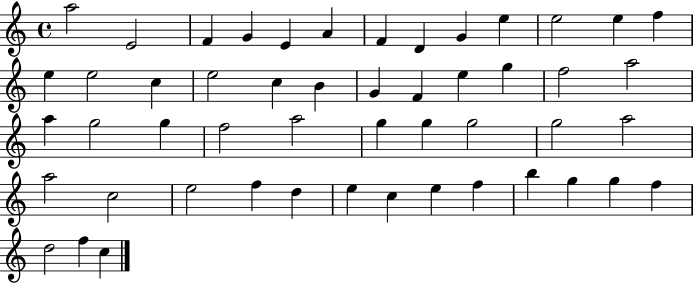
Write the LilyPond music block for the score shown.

{
  \clef treble
  \time 4/4
  \defaultTimeSignature
  \key c \major
  a''2 e'2 | f'4 g'4 e'4 a'4 | f'4 d'4 g'4 e''4 | e''2 e''4 f''4 | \break e''4 e''2 c''4 | e''2 c''4 b'4 | g'4 f'4 e''4 g''4 | f''2 a''2 | \break a''4 g''2 g''4 | f''2 a''2 | g''4 g''4 g''2 | g''2 a''2 | \break a''2 c''2 | e''2 f''4 d''4 | e''4 c''4 e''4 f''4 | b''4 g''4 g''4 f''4 | \break d''2 f''4 c''4 | \bar "|."
}